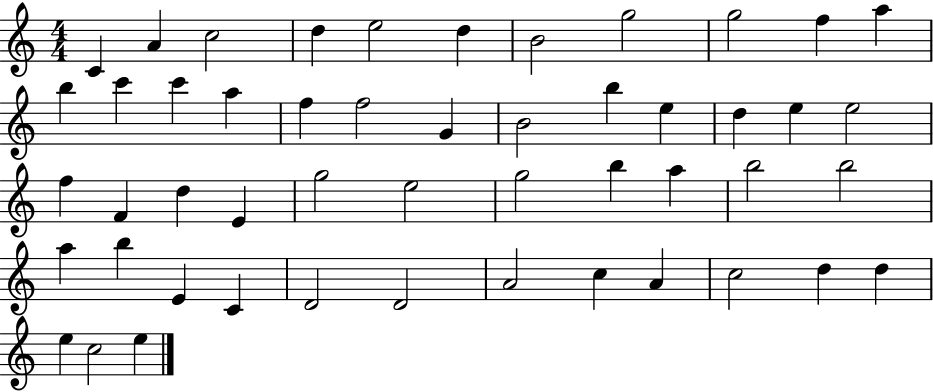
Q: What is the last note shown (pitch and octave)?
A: E5